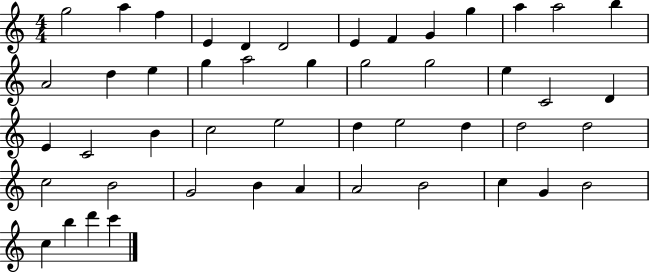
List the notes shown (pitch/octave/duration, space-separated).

G5/h A5/q F5/q E4/q D4/q D4/h E4/q F4/q G4/q G5/q A5/q A5/h B5/q A4/h D5/q E5/q G5/q A5/h G5/q G5/h G5/h E5/q C4/h D4/q E4/q C4/h B4/q C5/h E5/h D5/q E5/h D5/q D5/h D5/h C5/h B4/h G4/h B4/q A4/q A4/h B4/h C5/q G4/q B4/h C5/q B5/q D6/q C6/q